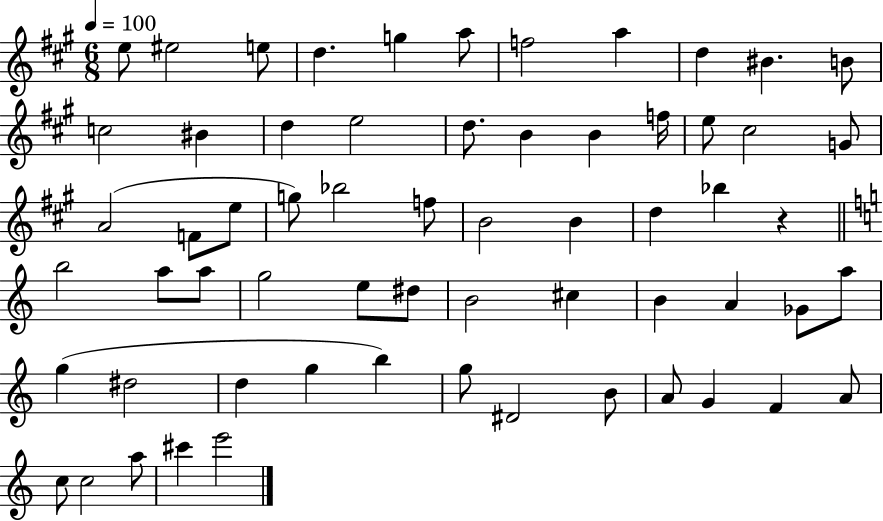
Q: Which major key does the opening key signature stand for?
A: A major